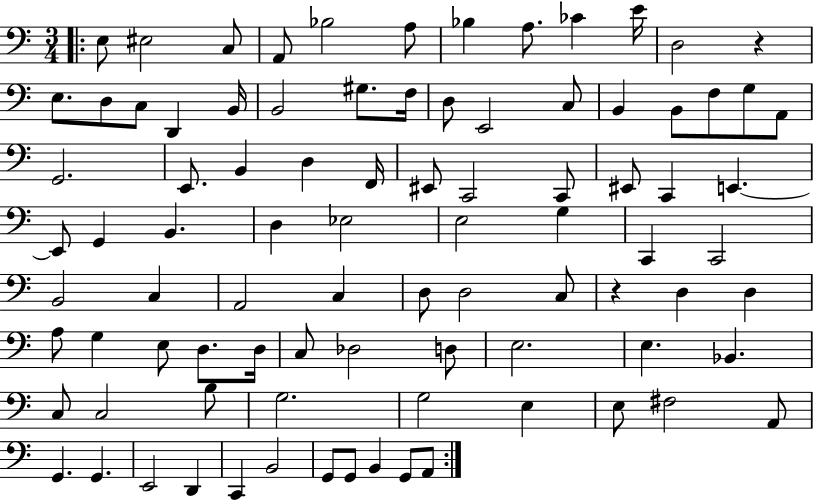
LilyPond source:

{
  \clef bass
  \numericTimeSignature
  \time 3/4
  \key c \major
  \repeat volta 2 { \bar ".|:" e8 eis2 c8 | a,8 bes2 a8 | bes4 a8. ces'4 e'16 | d2 r4 | \break e8. d8 c8 d,4 b,16 | b,2 gis8. f16 | d8 e,2 c8 | b,4 b,8 f8 g8 a,8 | \break g,2. | e,8. b,4 d4 f,16 | eis,8 c,2 c,8 | eis,8 c,4 e,4.~ | \break e,8 g,4 b,4. | d4 ees2 | e2 g4 | c,4 c,2 | \break b,2 c4 | a,2 c4 | d8 d2 c8 | r4 d4 d4 | \break a8 g4 e8 d8. d16 | c8 des2 d8 | e2. | e4. bes,4. | \break c8 c2 b8 | g2. | g2 e4 | e8 fis2 a,8 | \break g,4. g,4. | e,2 d,4 | c,4 b,2 | g,8 g,8 b,4 g,8 a,8 | \break }
}